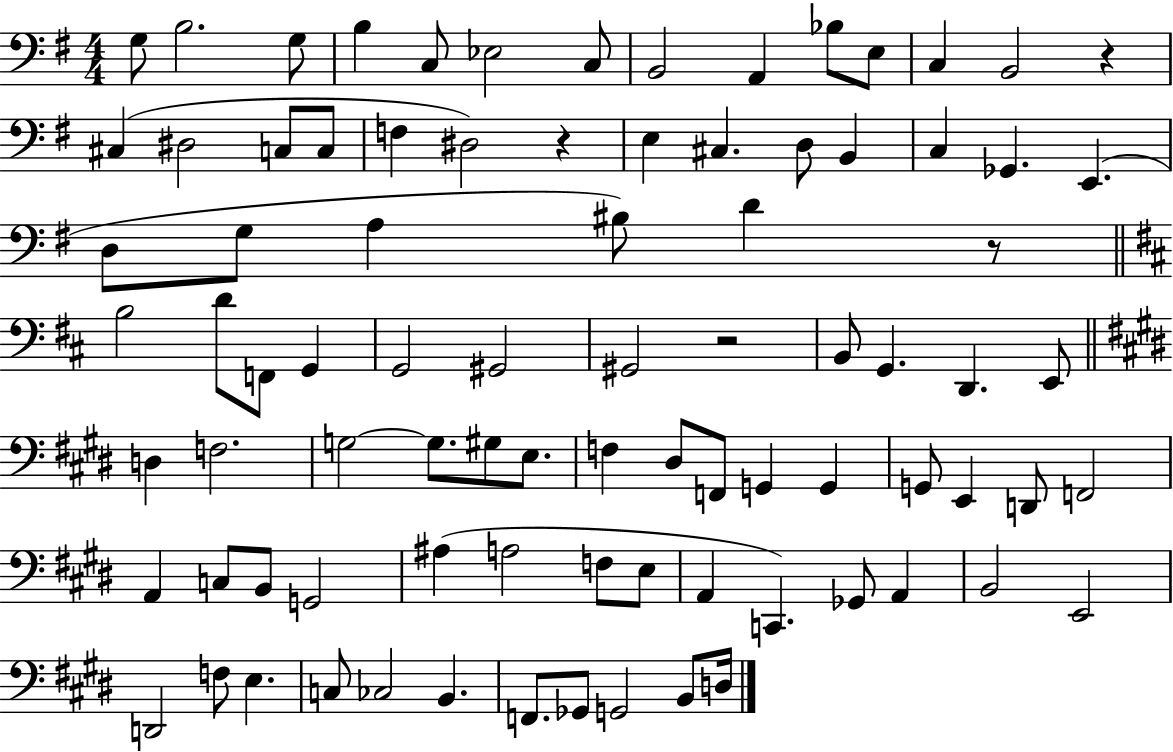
G3/e B3/h. G3/e B3/q C3/e Eb3/h C3/e B2/h A2/q Bb3/e E3/e C3/q B2/h R/q C#3/q D#3/h C3/e C3/e F3/q D#3/h R/q E3/q C#3/q. D3/e B2/q C3/q Gb2/q. E2/q. D3/e G3/e A3/q B#3/e D4/q R/e B3/h D4/e F2/e G2/q G2/h G#2/h G#2/h R/h B2/e G2/q. D2/q. E2/e D3/q F3/h. G3/h G3/e. G#3/e E3/e. F3/q D#3/e F2/e G2/q G2/q G2/e E2/q D2/e F2/h A2/q C3/e B2/e G2/h A#3/q A3/h F3/e E3/e A2/q C2/q. Gb2/e A2/q B2/h E2/h D2/h F3/e E3/q. C3/e Cb3/h B2/q. F2/e. Gb2/e G2/h B2/e D3/s